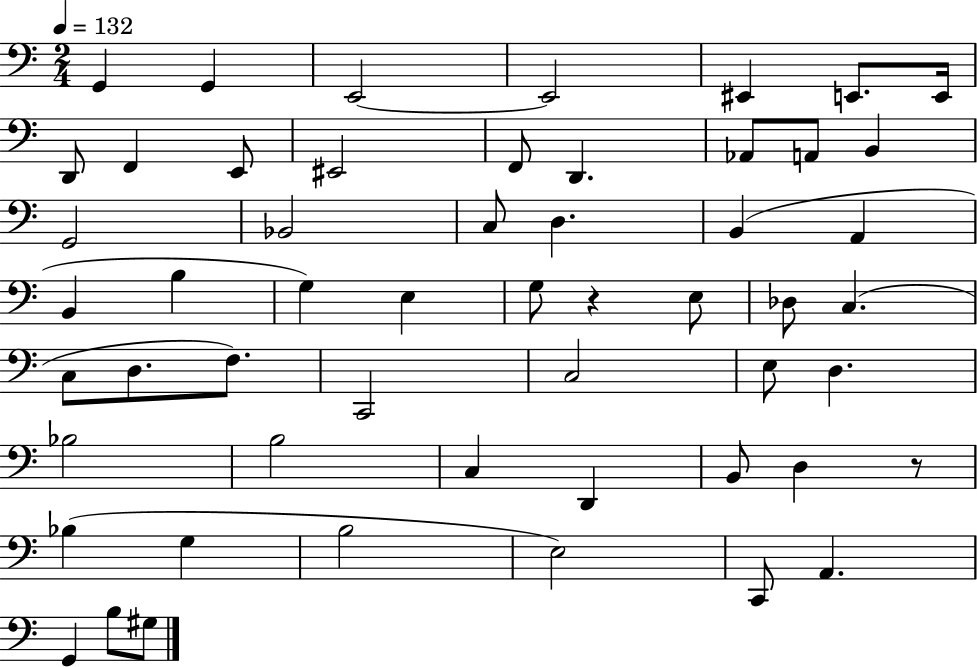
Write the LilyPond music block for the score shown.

{
  \clef bass
  \numericTimeSignature
  \time 2/4
  \key c \major
  \tempo 4 = 132
  g,4 g,4 | e,2~ | e,2 | eis,4 e,8. e,16 | \break d,8 f,4 e,8 | eis,2 | f,8 d,4. | aes,8 a,8 b,4 | \break g,2 | bes,2 | c8 d4. | b,4( a,4 | \break b,4 b4 | g4) e4 | g8 r4 e8 | des8 c4.( | \break c8 d8. f8.) | c,2 | c2 | e8 d4. | \break bes2 | b2 | c4 d,4 | b,8 d4 r8 | \break bes4( g4 | b2 | e2) | c,8 a,4. | \break g,4 b8 gis8 | \bar "|."
}